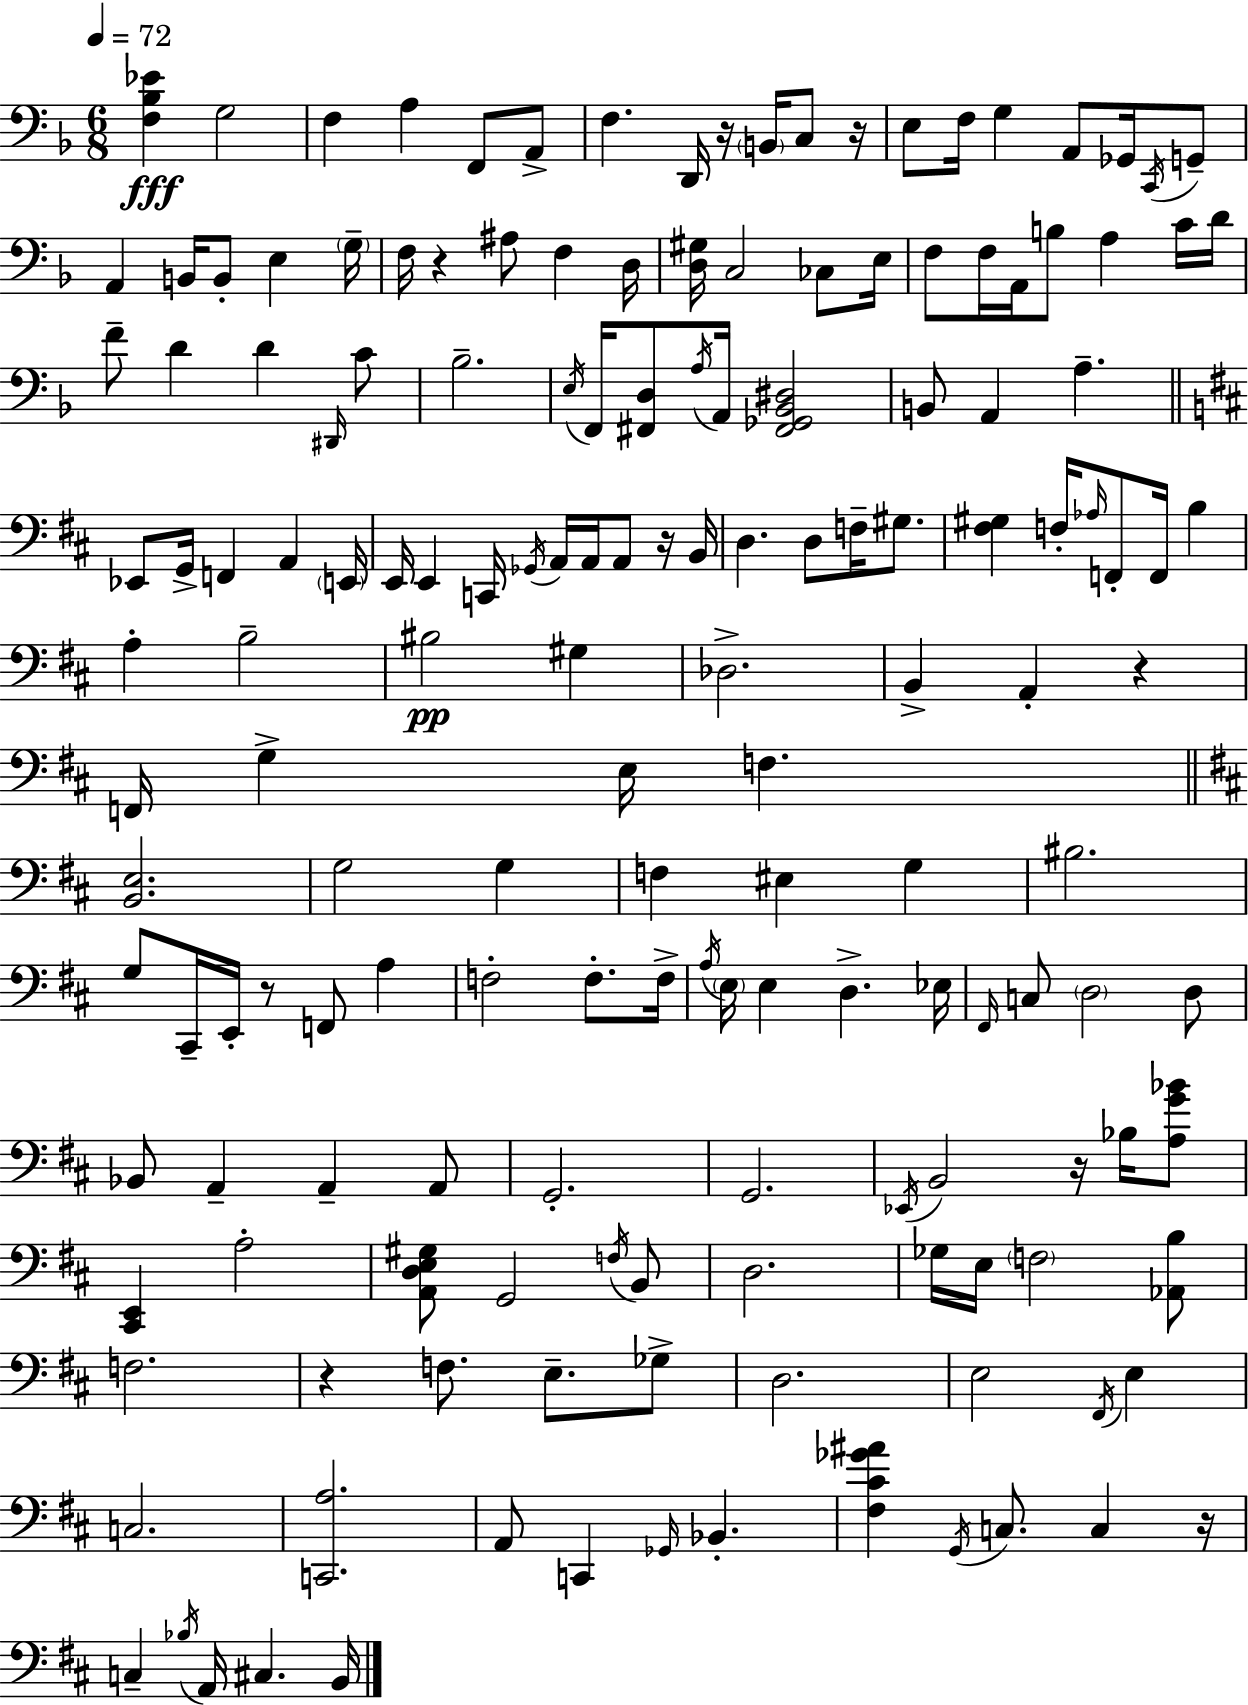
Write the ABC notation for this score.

X:1
T:
M:6/8
L:1/8
Q:1/4=72
K:Dm clef=bass
!fff![F,B,_E]2 G,4 | F,2 A,2 F,, !accent!A,, | F,3 D,,/2 z/2 =B,,/2 C, z/2 | E, F,/2 G,2 A,, _G,,/2 {/C,,/2} !tenuto!=G,, |
A,,2 =B,,/2 .=B,, E,2 !tenuto!G,/2 | F,/2 z2 ^A, F,2 D,/2 | [D,^G,]/2 C,4 _C, E,/2 | F, F,/2 A,,/2 =B, A,2 C/2 D/2 |
!tenuto!F D2 D2 {^D,,/2} C | !tenuto!B,6 | {/E,/2} F,,/2 [^F,,D,] {/A,/2} A,,/2 [^F,,_G,,B,,^D,]4 | =B,, A,,2 !tenuto!A,3 ||
K:Bm clef=bass
_E,, !accent!G,,/2 =F,,2 A,,2 =E,,/2 | E,,/2 E,,2 =C,,/2 {/_G,,/2} A,,/2 A,,/2 A,, z/2 B,,/2 | D,3 D, !tenuto!=F,/2 ^G,3/2 | [F,^G,]2 .=F,/2 {_A,/2} .=F,, =F,,/2 B,2 |
.A,2 !tenuto!B,4 | !pp!^B,4 ^G,2 | !accent!_D,6 | !accent!B,,2 .A,,2 z2 |
=F,,/2 !accent!G,2 E,/2 =F,3 ||
K:D clef=bass
[B,,E,]6 | G,4 G,2 | =F,2 ^E,2 G,2 | ^B,6 |
G, !tenuto!C,,/2 .E,,/2 z =F,, A,2 | .=F,4 .=F,3/2 !accent!=F,/2 | {/A,/2} E,/2 E,2 !accent!D,3 _E,/2 | {F,,/2} =C, D,4 D, |
_B,, !tenuto!A,,2 !tenuto!A,,2 A,, | .G,,6 | G,,6 | {/_E,,/2} B,,4 z/2 _B,/2 [A,G_B] |
[C,,E,,]2 .A,4 | [A,,D,E,^G,] =G,,4 {/=F,/2} B,, | D,6 | _G,/2 E,/2 =F,4 [_A,,B,] |
=F,6 | z2 =F,3/2 !tenuto!E,3/2 !accent!_G, | D,6 | E,4 {/F,,/2} E,2 |
=C,6 | [=C,,A,]6 | A,, =C,,2 {_G,,/2} ._B,,3 | [F,C_G^A]2 {/=G,,/2} =C,3/2 =C,2 z/2 |
!tenuto!=C,2 {/_B,/2} A,,/2 ^C,3 =B,,/2 |]